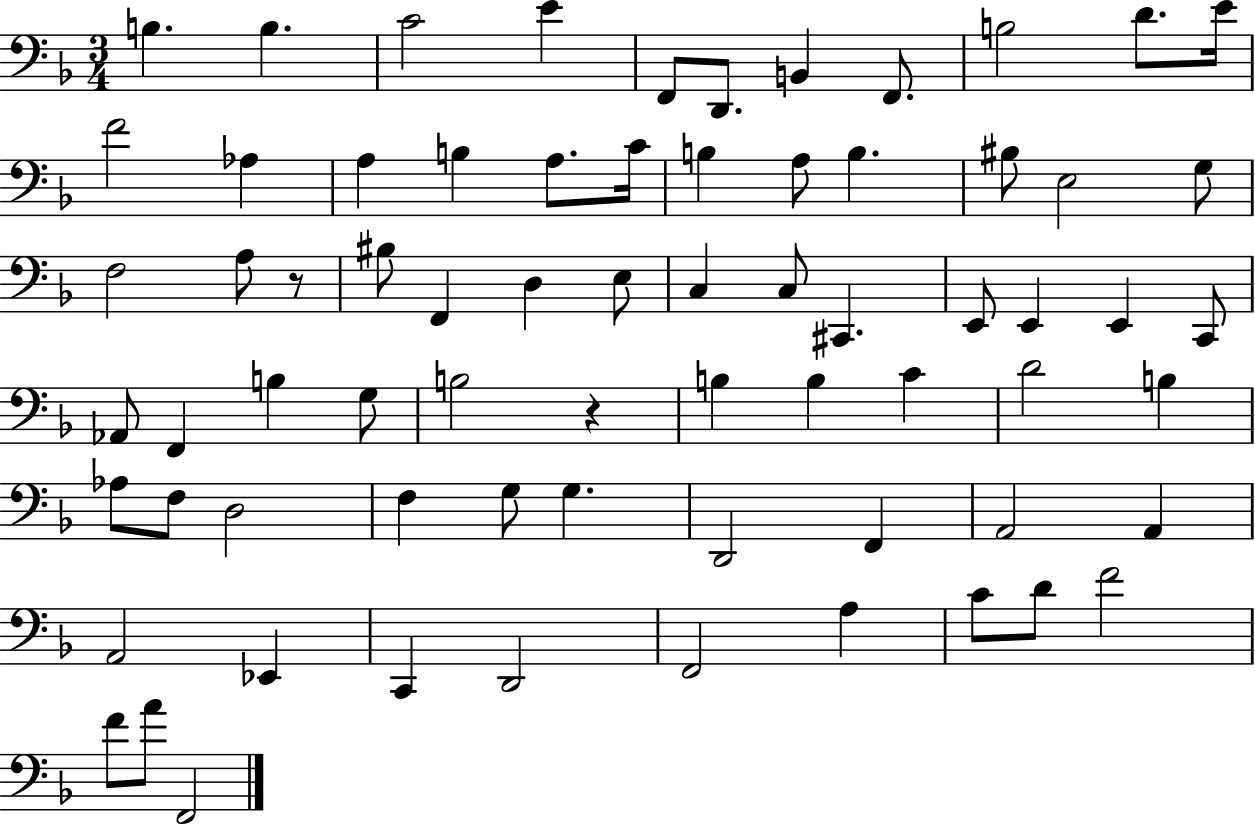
B3/q. B3/q. C4/h E4/q F2/e D2/e. B2/q F2/e. B3/h D4/e. E4/s F4/h Ab3/q A3/q B3/q A3/e. C4/s B3/q A3/e B3/q. B#3/e E3/h G3/e F3/h A3/e R/e B#3/e F2/q D3/q E3/e C3/q C3/e C#2/q. E2/e E2/q E2/q C2/e Ab2/e F2/q B3/q G3/e B3/h R/q B3/q B3/q C4/q D4/h B3/q Ab3/e F3/e D3/h F3/q G3/e G3/q. D2/h F2/q A2/h A2/q A2/h Eb2/q C2/q D2/h F2/h A3/q C4/e D4/e F4/h F4/e A4/e F2/h